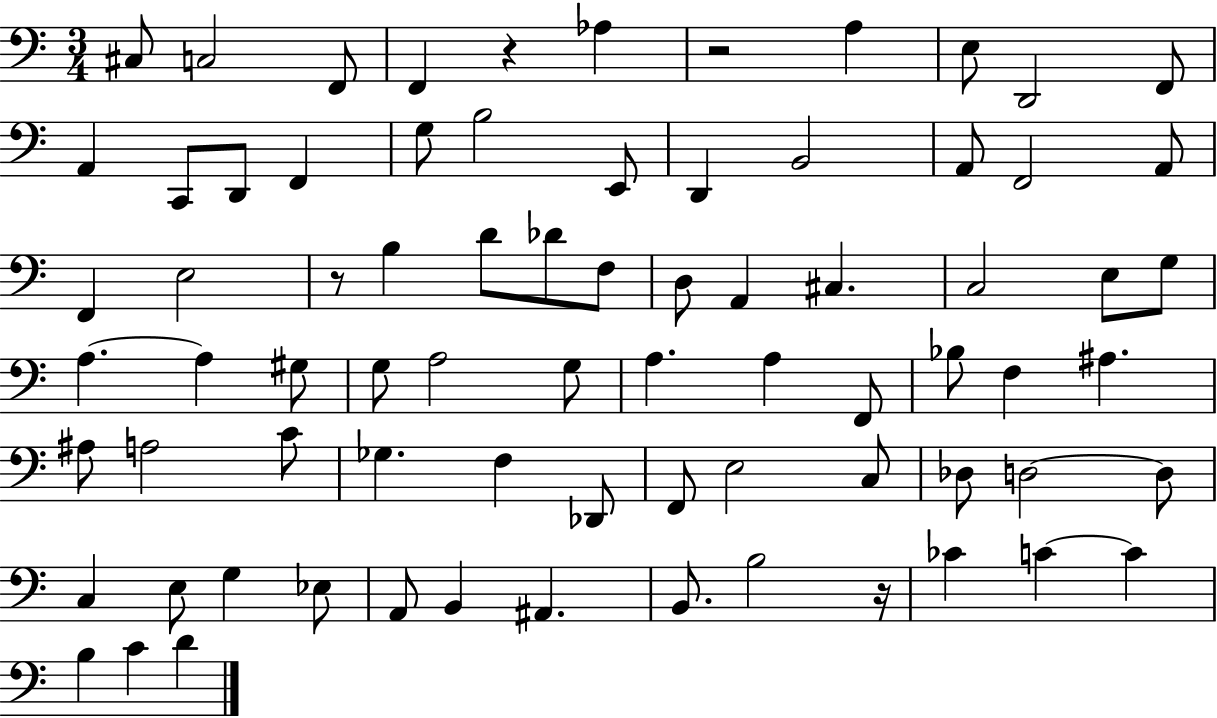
{
  \clef bass
  \numericTimeSignature
  \time 3/4
  \key c \major
  cis8 c2 f,8 | f,4 r4 aes4 | r2 a4 | e8 d,2 f,8 | \break a,4 c,8 d,8 f,4 | g8 b2 e,8 | d,4 b,2 | a,8 f,2 a,8 | \break f,4 e2 | r8 b4 d'8 des'8 f8 | d8 a,4 cis4. | c2 e8 g8 | \break a4.~ a4 gis8 | g8 a2 g8 | a4. a4 f,8 | bes8 f4 ais4. | \break ais8 a2 c'8 | ges4. f4 des,8 | f,8 e2 c8 | des8 d2~ d8 | \break c4 e8 g4 ees8 | a,8 b,4 ais,4. | b,8. b2 r16 | ces'4 c'4~ c'4 | \break b4 c'4 d'4 | \bar "|."
}